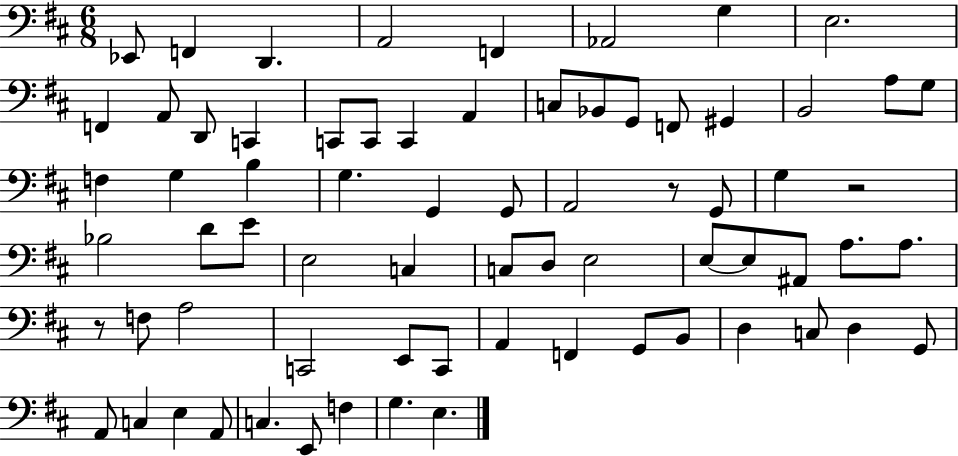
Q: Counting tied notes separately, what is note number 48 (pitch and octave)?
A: A3